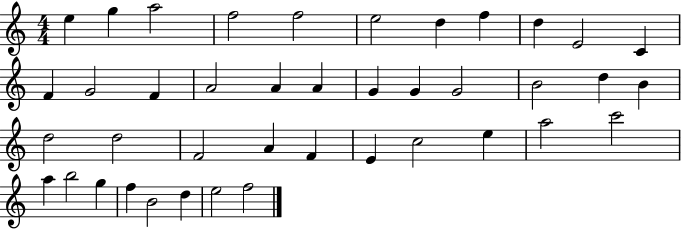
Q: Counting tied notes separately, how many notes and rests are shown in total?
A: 41